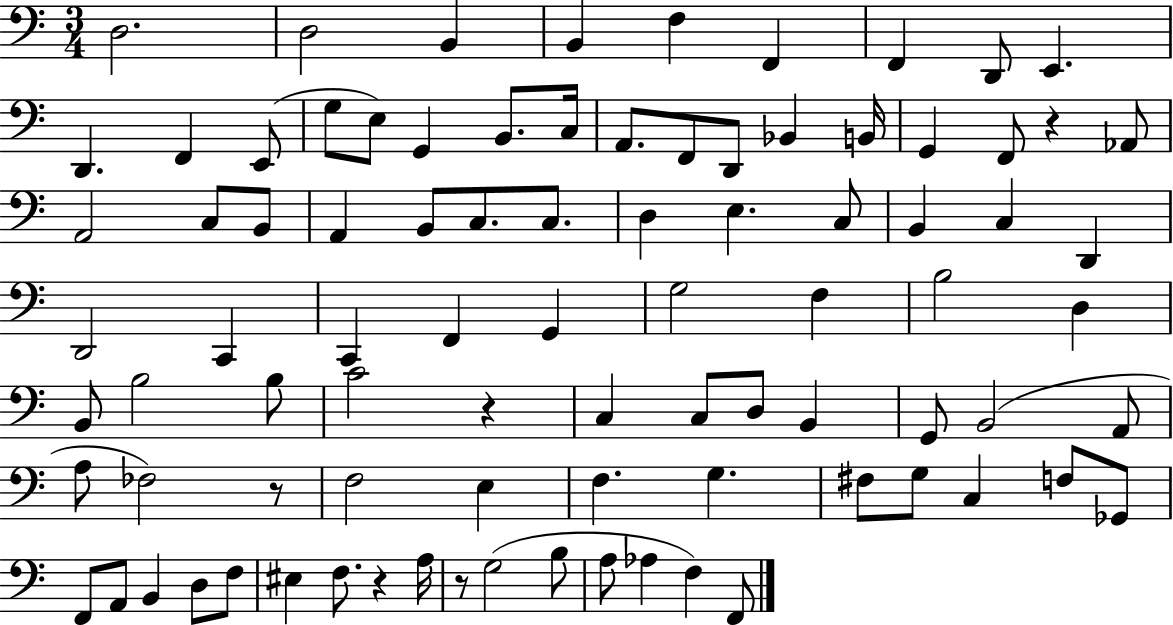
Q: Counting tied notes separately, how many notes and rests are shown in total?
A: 88